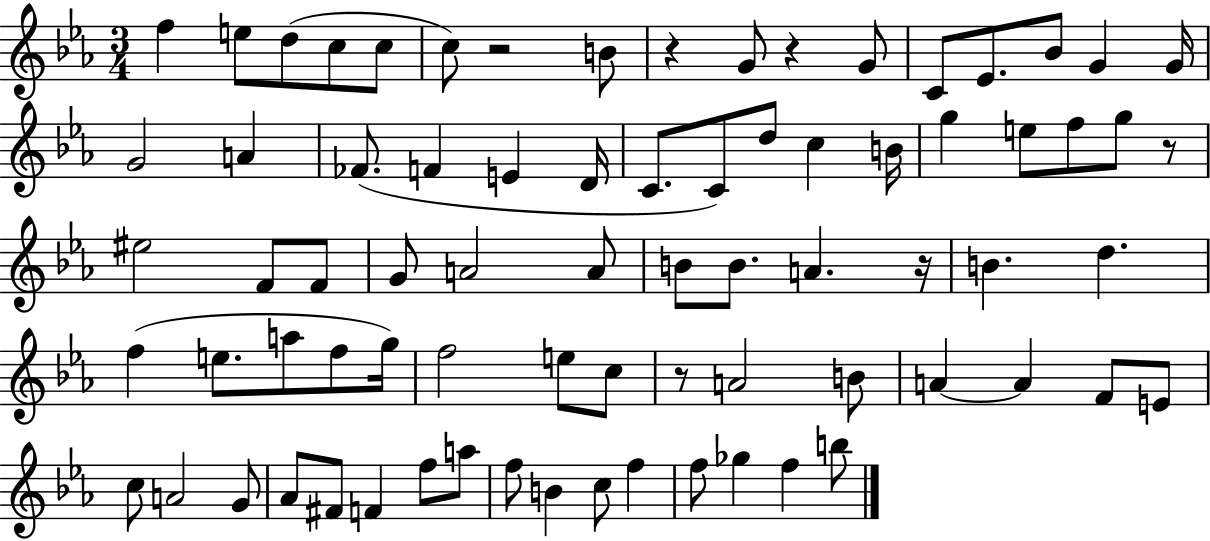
F5/q E5/e D5/e C5/e C5/e C5/e R/h B4/e R/q G4/e R/q G4/e C4/e Eb4/e. Bb4/e G4/q G4/s G4/h A4/q Fb4/e. F4/q E4/q D4/s C4/e. C4/e D5/e C5/q B4/s G5/q E5/e F5/e G5/e R/e E#5/h F4/e F4/e G4/e A4/h A4/e B4/e B4/e. A4/q. R/s B4/q. D5/q. F5/q E5/e. A5/e F5/e G5/s F5/h E5/e C5/e R/e A4/h B4/e A4/q A4/q F4/e E4/e C5/e A4/h G4/e Ab4/e F#4/e F4/q F5/e A5/e F5/e B4/q C5/e F5/q F5/e Gb5/q F5/q B5/e